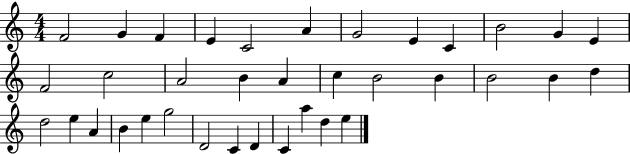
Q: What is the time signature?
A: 4/4